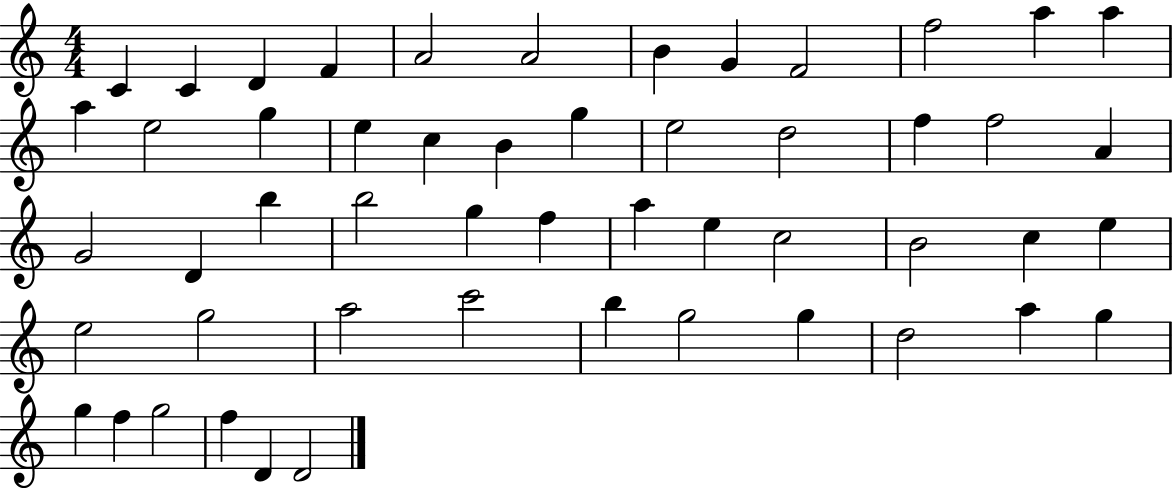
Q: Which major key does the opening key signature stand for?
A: C major